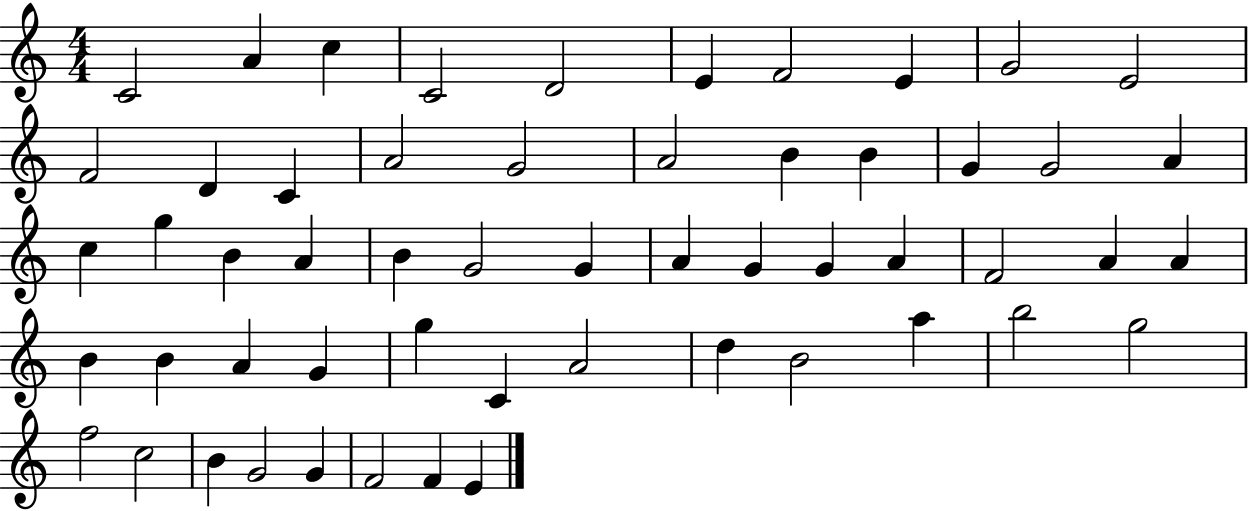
X:1
T:
M:4/4
L:1/8
K:C
C4 A2 c2 | C4 D4 | E2 F4 E2 | G4 E4 |
F4 D2 C2 | A4 G4 | A4 B2 B2 | G2 G4 A2 |
c2 g2 B2 A2 | B2 G4 G2 | A2 G2 G2 A2 | F4 A2 A2 |
B2 B2 A2 G2 | g2 C2 A4 | d2 B4 a2 | b4 g4 |
f4 c4 | B2 G4 G2 | F4 F2 E2 |]